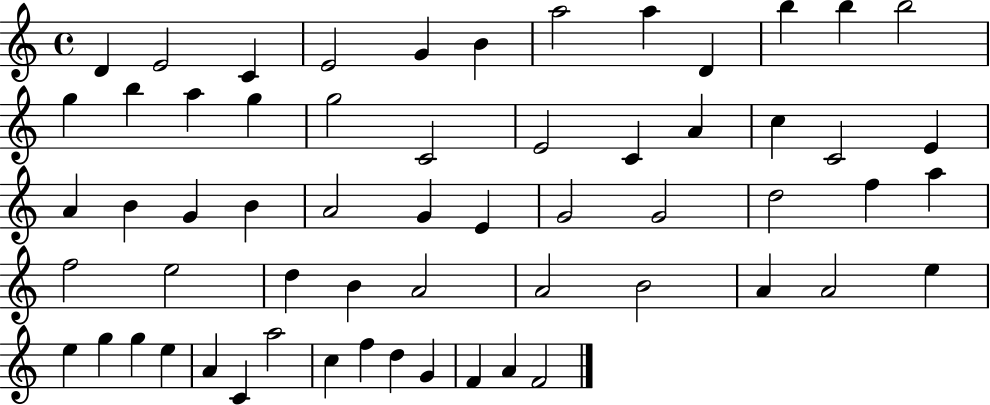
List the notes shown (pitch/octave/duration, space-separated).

D4/q E4/h C4/q E4/h G4/q B4/q A5/h A5/q D4/q B5/q B5/q B5/h G5/q B5/q A5/q G5/q G5/h C4/h E4/h C4/q A4/q C5/q C4/h E4/q A4/q B4/q G4/q B4/q A4/h G4/q E4/q G4/h G4/h D5/h F5/q A5/q F5/h E5/h D5/q B4/q A4/h A4/h B4/h A4/q A4/h E5/q E5/q G5/q G5/q E5/q A4/q C4/q A5/h C5/q F5/q D5/q G4/q F4/q A4/q F4/h